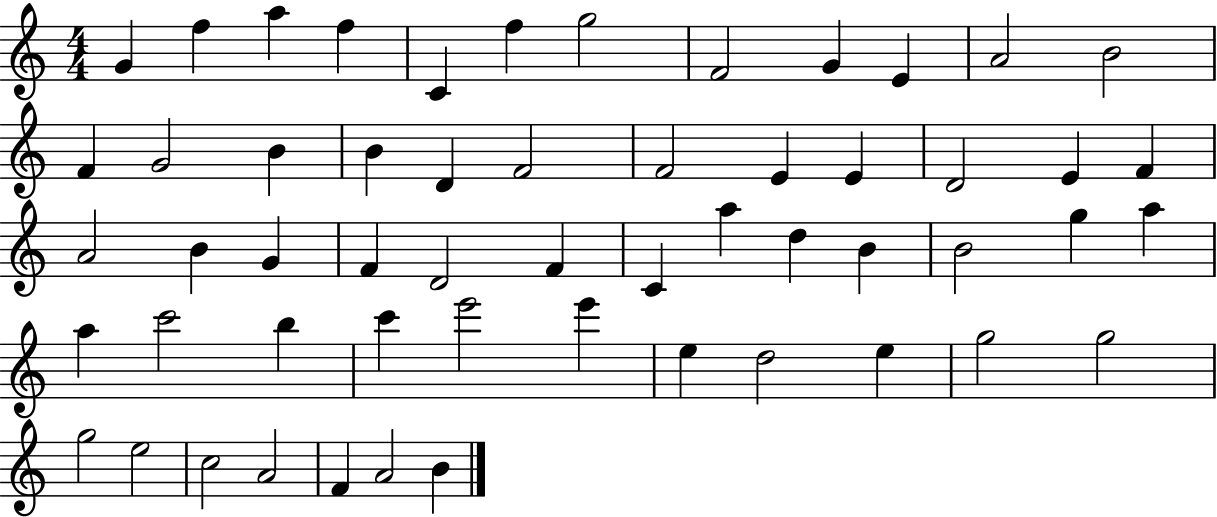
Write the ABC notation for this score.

X:1
T:
M:4/4
L:1/8
K:C
G2 f2 a2 f2 | C2 f2 g4 | F4 G2 E2 | A4 B4 |
F2 G4 B2 | B2 D2 F4 | F4 E2 E2 | D4 E2 F2 |
A4 B2 G2 | F2 D4 F2 | C2 a2 d2 B2 | B4 g2 a2 |
a2 c'4 b2 | c'2 e'4 e'2 | e2 d4 e2 | g4 g4 |
g4 e4 | c4 A4 | F2 A4 B2 |]